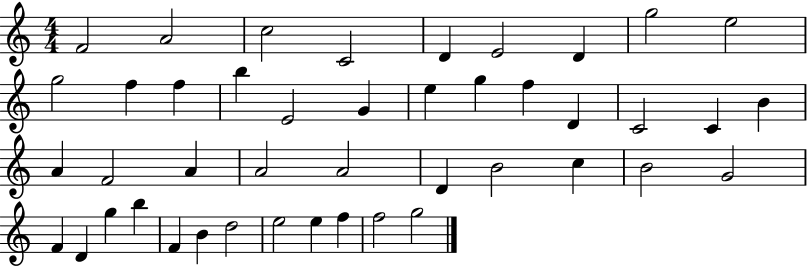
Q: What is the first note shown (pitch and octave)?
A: F4